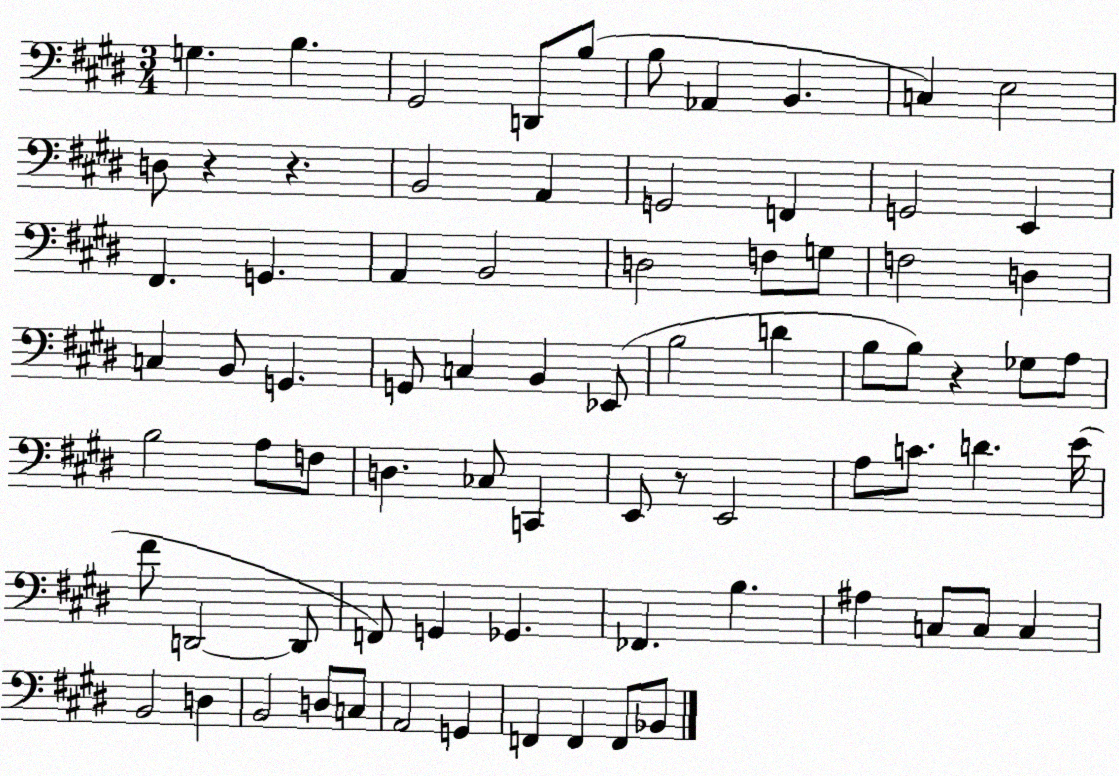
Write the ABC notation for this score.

X:1
T:
M:3/4
L:1/8
K:E clef=bass
=G,3 B,3 | G,,4 =D,, (B, | B, _A,,2 B,,3 | =C,2) E,4 |
=D, z2 z3 | B,,4 A,,2 | =G,,4 =F,,2 | =G,,4 E,,2 |
F,,3 =G,,3 | A,,2 B,,4 | =D,4 =F, =G, | =F,4 =D,2 |
=C,2 B,, =G,,3 | =G,, =C,2 B,,2 (_E,, | B,4 =D2 | B, B,) z2 _G, A, |
B,4 A, =F, | =D,3 _C, =C,,2 | E,, z E,,4 | A, =C3/2 =D3 (E/2 |
F =D,,4- =D,, | =F,,) =G,,2 _G,,3 | _F,,3 B,3 | ^A,2 =C, =C, =C,2 |
B,,4 =D,2 | B,,4 =D, =C, | A,,4 =G,,2 | =F,,2 =F,,2 =F,, _B,, |]